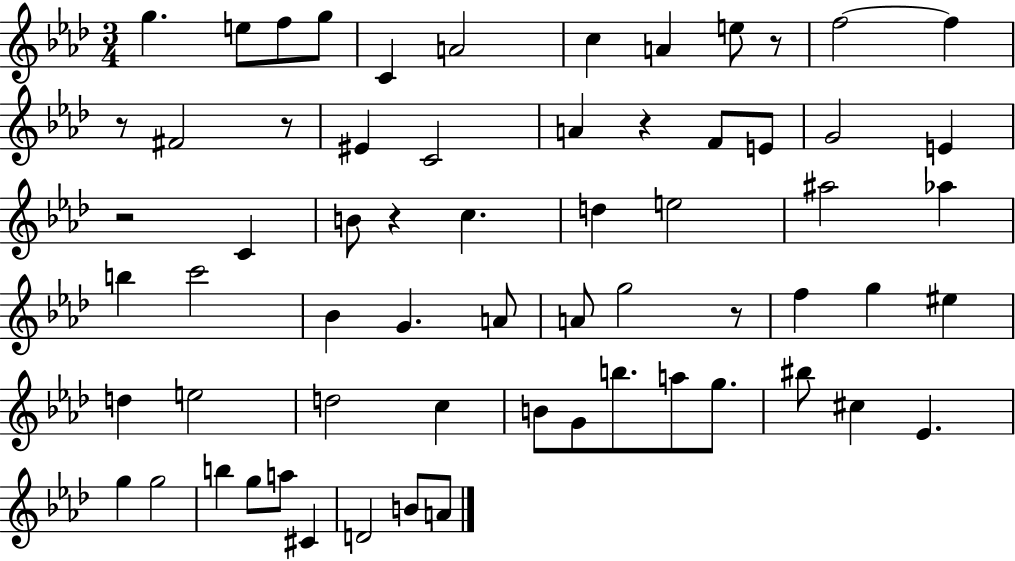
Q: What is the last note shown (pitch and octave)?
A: A4